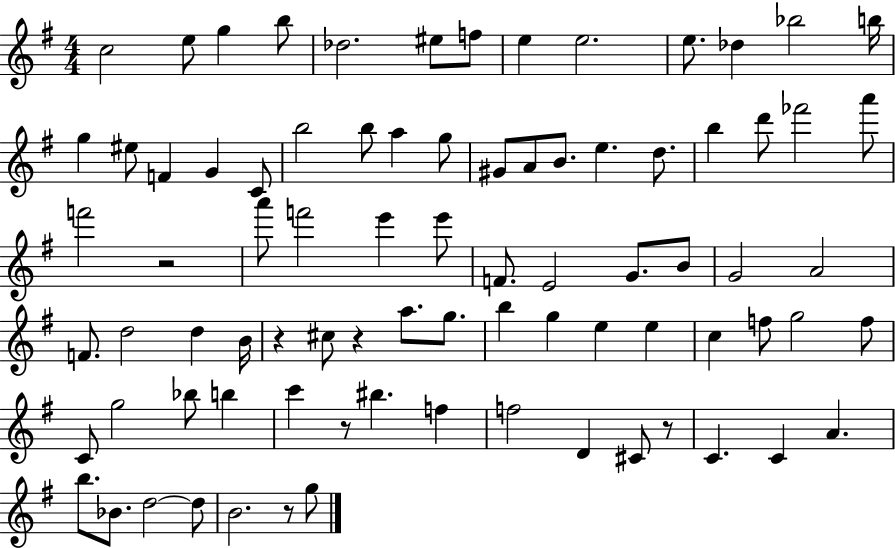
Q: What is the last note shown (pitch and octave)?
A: G5